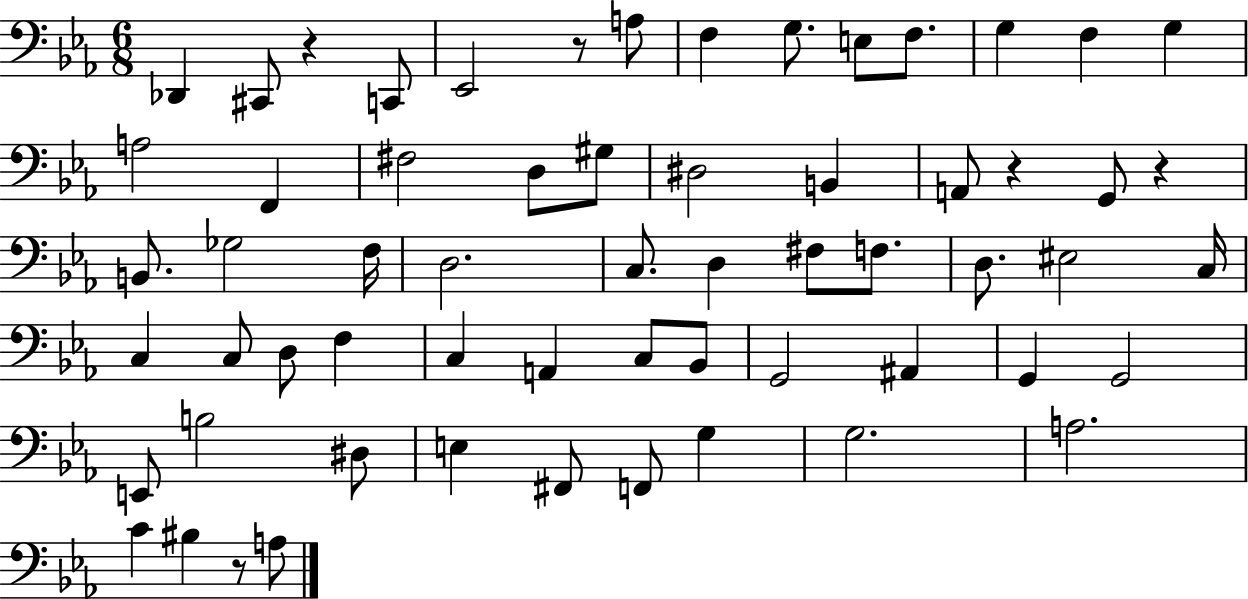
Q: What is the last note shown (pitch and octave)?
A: A3